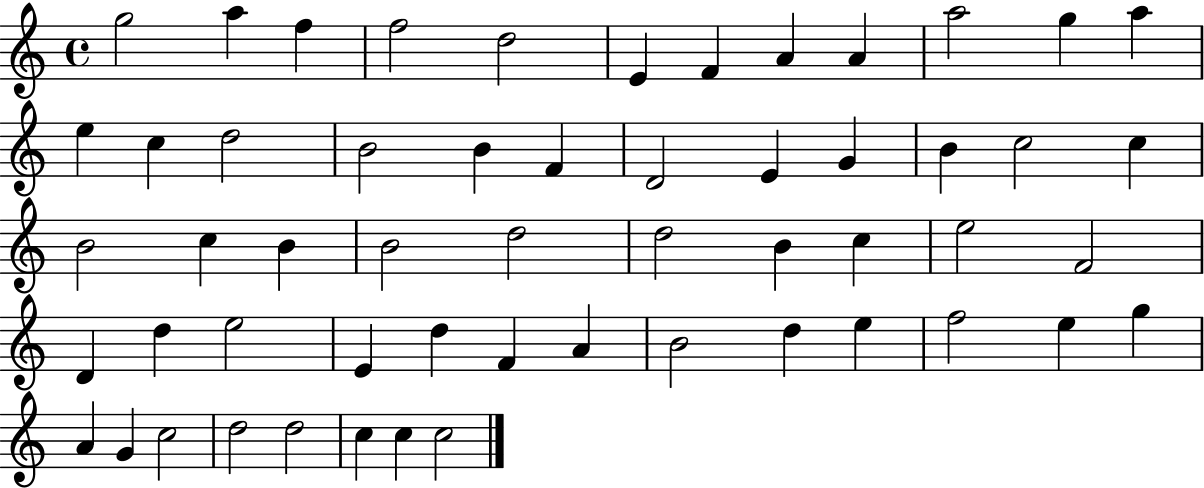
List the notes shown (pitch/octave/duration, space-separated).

G5/h A5/q F5/q F5/h D5/h E4/q F4/q A4/q A4/q A5/h G5/q A5/q E5/q C5/q D5/h B4/h B4/q F4/q D4/h E4/q G4/q B4/q C5/h C5/q B4/h C5/q B4/q B4/h D5/h D5/h B4/q C5/q E5/h F4/h D4/q D5/q E5/h E4/q D5/q F4/q A4/q B4/h D5/q E5/q F5/h E5/q G5/q A4/q G4/q C5/h D5/h D5/h C5/q C5/q C5/h